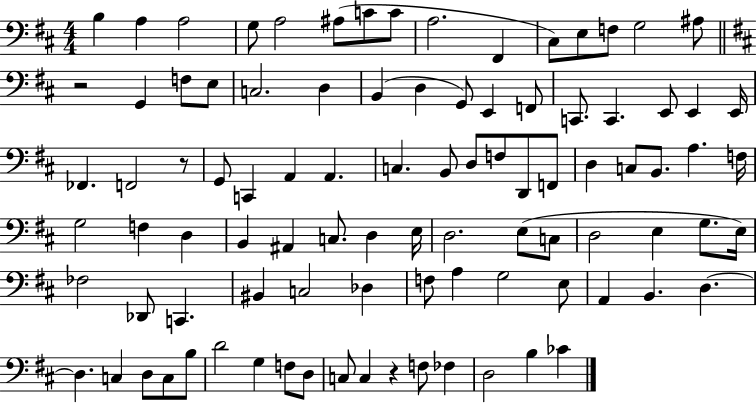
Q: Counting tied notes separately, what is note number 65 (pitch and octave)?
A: C2